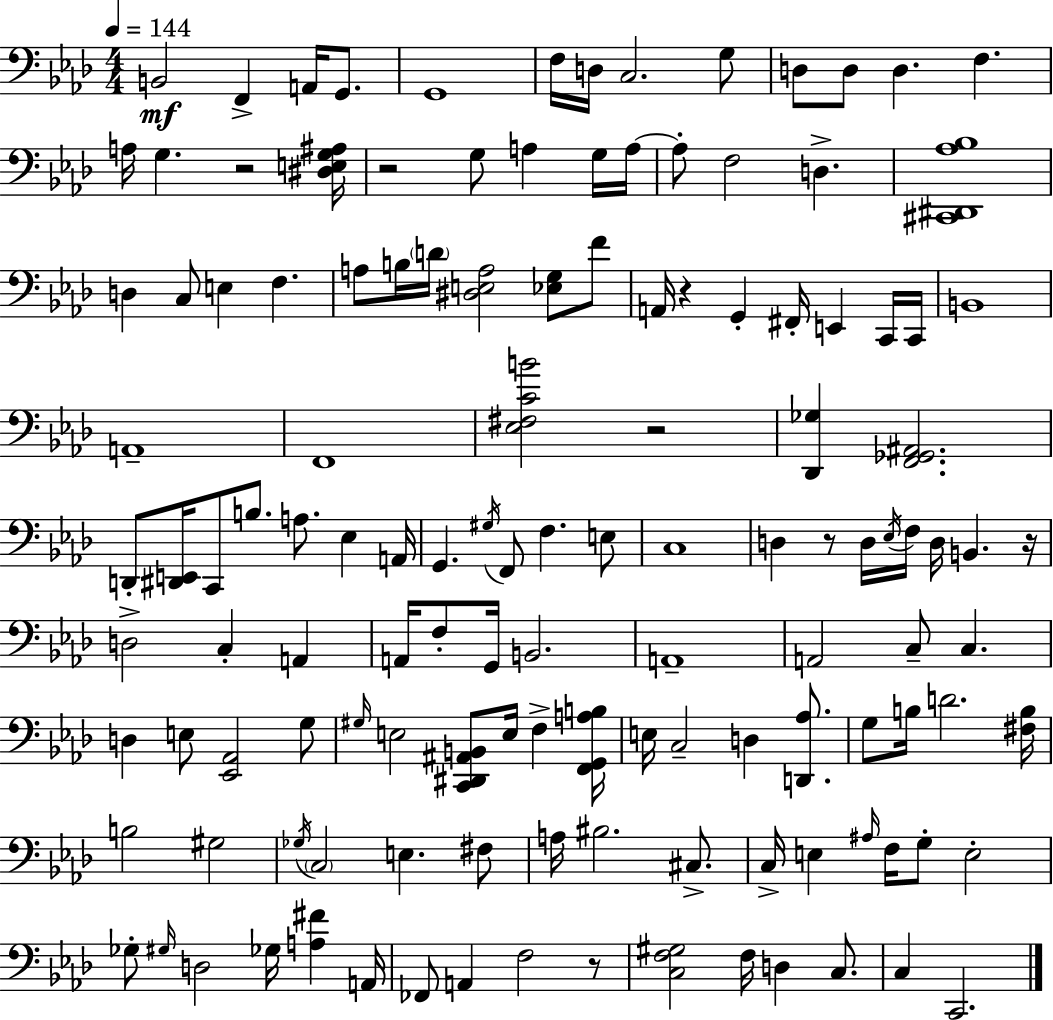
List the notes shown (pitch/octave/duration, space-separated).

B2/h F2/q A2/s G2/e. G2/w F3/s D3/s C3/h. G3/e D3/e D3/e D3/q. F3/q. A3/s G3/q. R/h [D#3,E3,G3,A#3]/s R/h G3/e A3/q G3/s A3/s A3/e F3/h D3/q. [C#2,D#2,Ab3,Bb3]/w D3/q C3/e E3/q F3/q. A3/e B3/s D4/s [D#3,E3,A3]/h [Eb3,G3]/e F4/e A2/s R/q G2/q F#2/s E2/q C2/s C2/s B2/w A2/w F2/w [Eb3,F#3,C4,B4]/h R/h [Db2,Gb3]/q [F2,Gb2,A#2]/h. D2/e [D#2,E2]/s C2/e B3/e. A3/e. Eb3/q A2/s G2/q. {G#3/s} F2/e F3/q. E3/e C3/w D3/q R/e D3/s {Eb3/s} F3/s D3/s B2/q. R/s D3/h C3/q A2/q A2/s F3/e G2/s B2/h. A2/w A2/h C3/e C3/q. D3/q E3/e [Eb2,Ab2]/h G3/e {G#3/s} E3/h [C2,D#2,A#2,B2]/e E3/s F3/q [F2,G2,A3,B3]/s E3/s C3/h D3/q [D2,Ab3]/e. G3/e B3/s D4/h. [F#3,B3]/s B3/h G#3/h {Gb3/s} C3/h E3/q. F#3/e A3/s B#3/h. C#3/e. C3/s E3/q {A#3/s} F3/s G3/e E3/h Gb3/e {G#3/s} D3/h Gb3/s [A3,F#4]/q A2/s Fb2/e A2/q F3/h R/e [C3,F3,G#3]/h F3/s D3/q C3/e. C3/q C2/h.